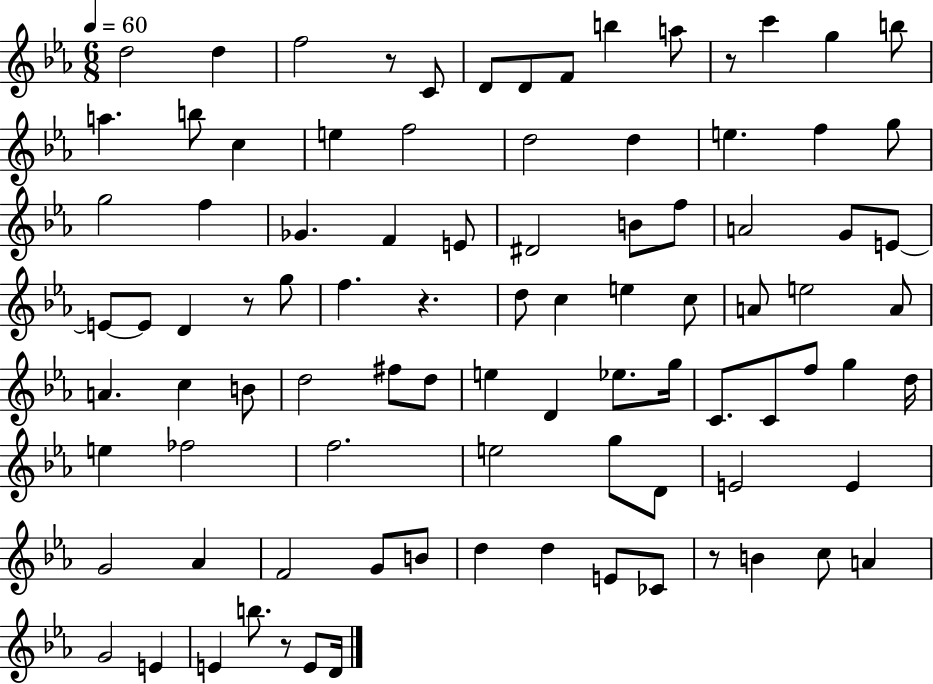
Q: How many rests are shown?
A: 6